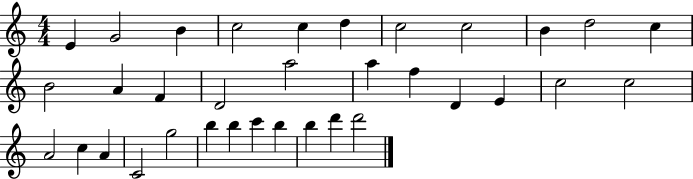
X:1
T:
M:4/4
L:1/8
K:C
E2 G4 B2 | c4 c2 d2 | c4 c4 | B2 d4 c2 |
B4 A2 F2 | D4 a4 | a2 f2 D2 E2 | c4 c4 |
A4 c2 A2 | C4 g4 | b2 b2 c'2 b2 | b2 d'2 d'4 |]